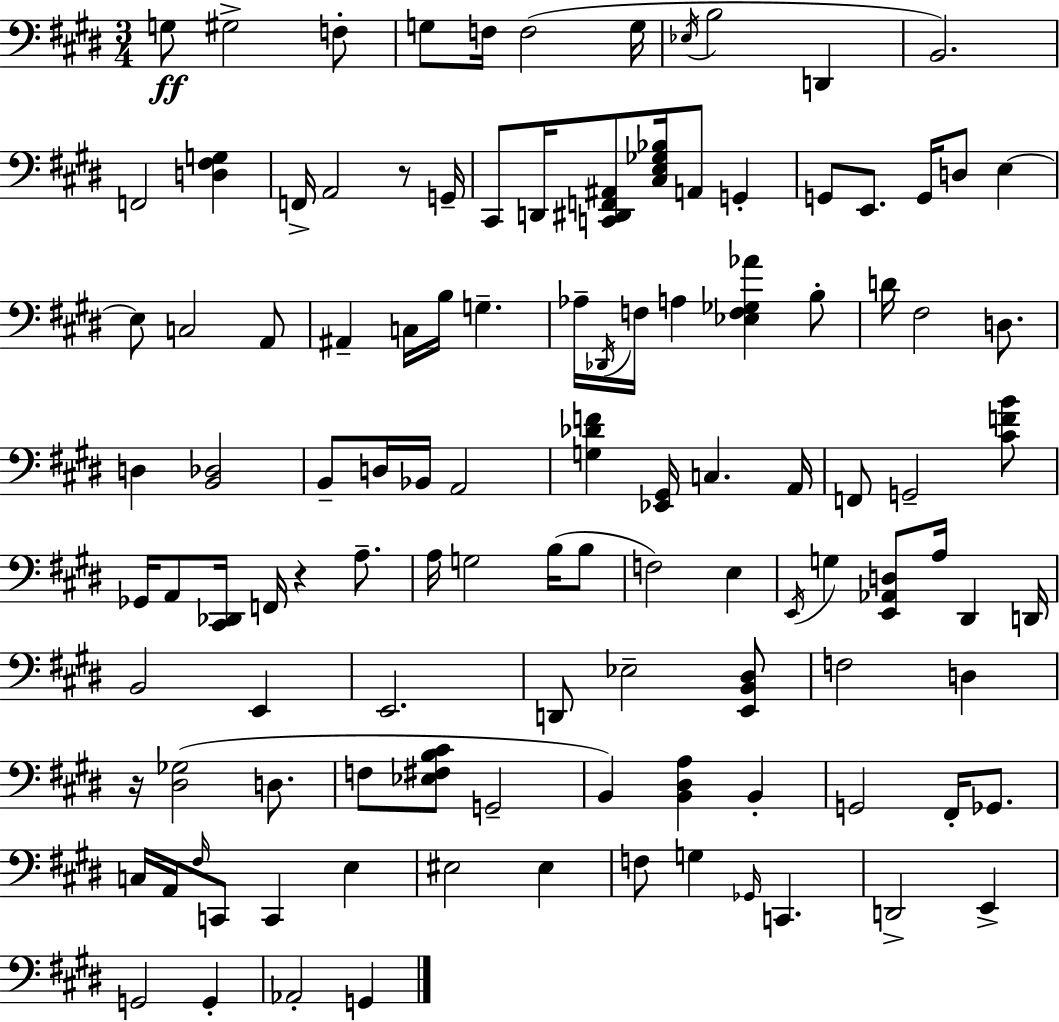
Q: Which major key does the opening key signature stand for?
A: E major